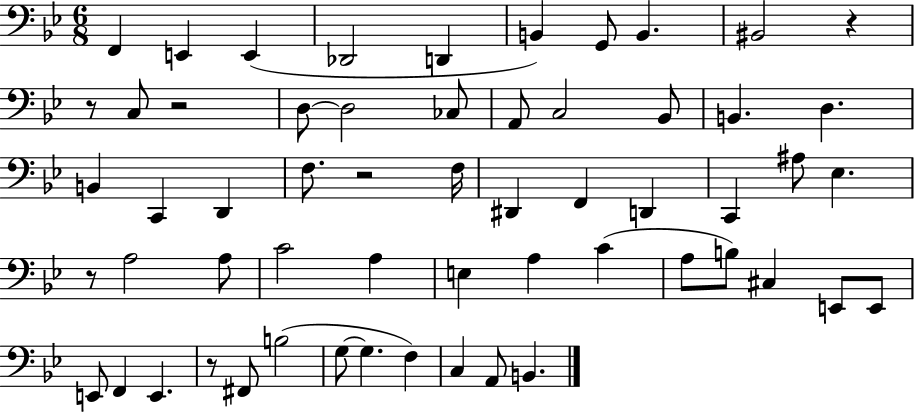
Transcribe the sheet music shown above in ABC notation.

X:1
T:
M:6/8
L:1/8
K:Bb clef=bass
F,,2 =E,,2 (=E,,2 | _D,,4 =D,,2 | =B,,2) G,, =B,,3 | ^B,,4 z2 |
z C, z4 | D,- D,4 _C, | A,, C,4 B,, | =B,,3 D,3 |
=B,,2 C,,2 D,,2 | F,3/2 z4 F,/2 | ^D,,2 F,,2 =D,,2 | C,,2 ^A, E,3 |
z A,4 A, | C4 A,2 | =E,2 A,2 (C2 | A, =B,) ^C,2 =E,, =E,, |
=E,, F,,2 =E,,3 | z ^F,, (=B,4 | G,- G,3 F,2) | C,2 A,, =B,,3 |]